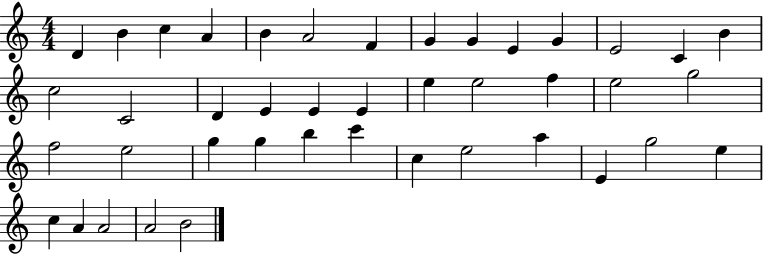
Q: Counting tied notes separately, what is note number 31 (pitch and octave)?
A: C6